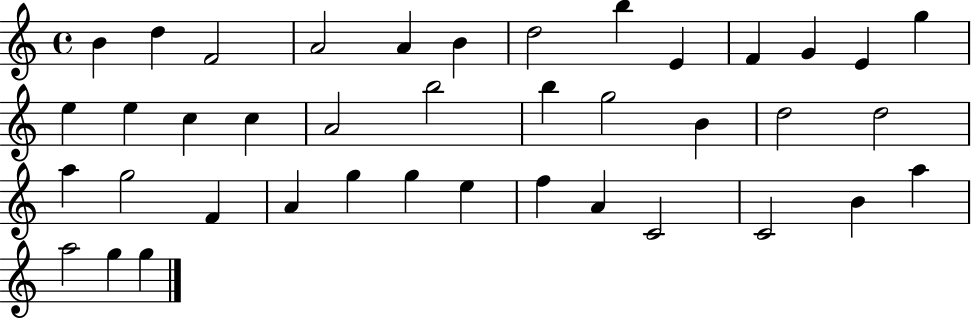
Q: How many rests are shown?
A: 0